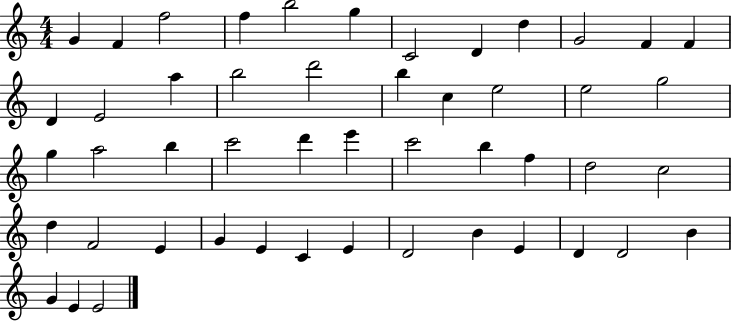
X:1
T:
M:4/4
L:1/8
K:C
G2 F2 f4 | f2 b4 g2 | C4 D2 d2 | G4 F2 F2 |
D2 E4 a2 | b4 d'4 | b2 c2 e4 | e4 g4 |
g2 a4 b2 | c'4 d'2 e'2 | c'4 b2 f2 | d4 c4 |
d2 F4 E2 | G2 E2 C2 E2 | D4 B2 E2 | D2 D4 B2 |
G2 E2 E4 |]